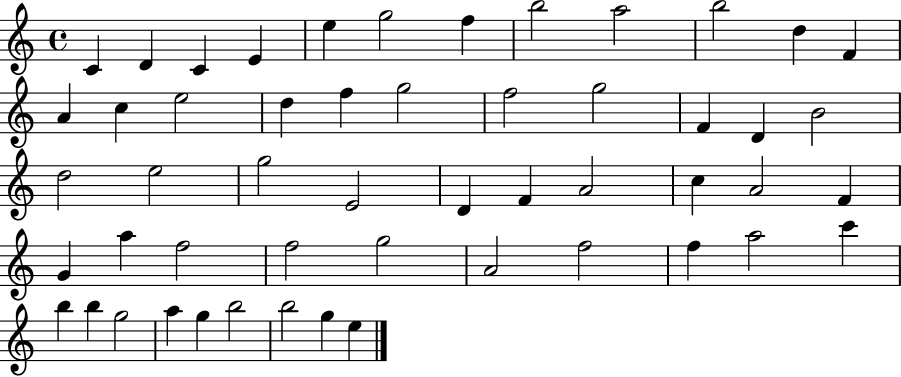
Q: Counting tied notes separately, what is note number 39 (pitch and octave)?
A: A4